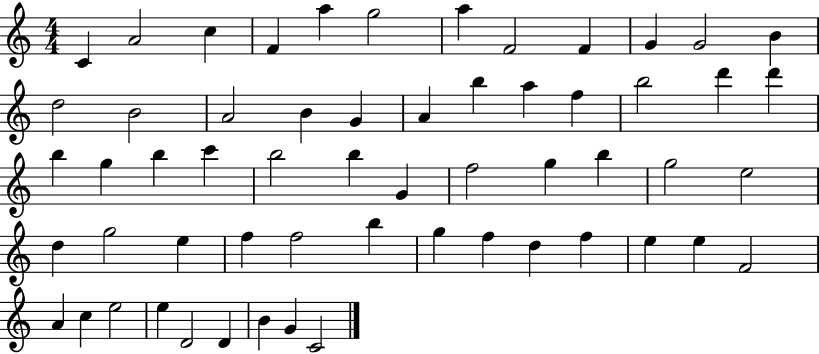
C4/q A4/h C5/q F4/q A5/q G5/h A5/q F4/h F4/q G4/q G4/h B4/q D5/h B4/h A4/h B4/q G4/q A4/q B5/q A5/q F5/q B5/h D6/q D6/q B5/q G5/q B5/q C6/q B5/h B5/q G4/q F5/h G5/q B5/q G5/h E5/h D5/q G5/h E5/q F5/q F5/h B5/q G5/q F5/q D5/q F5/q E5/q E5/q F4/h A4/q C5/q E5/h E5/q D4/h D4/q B4/q G4/q C4/h